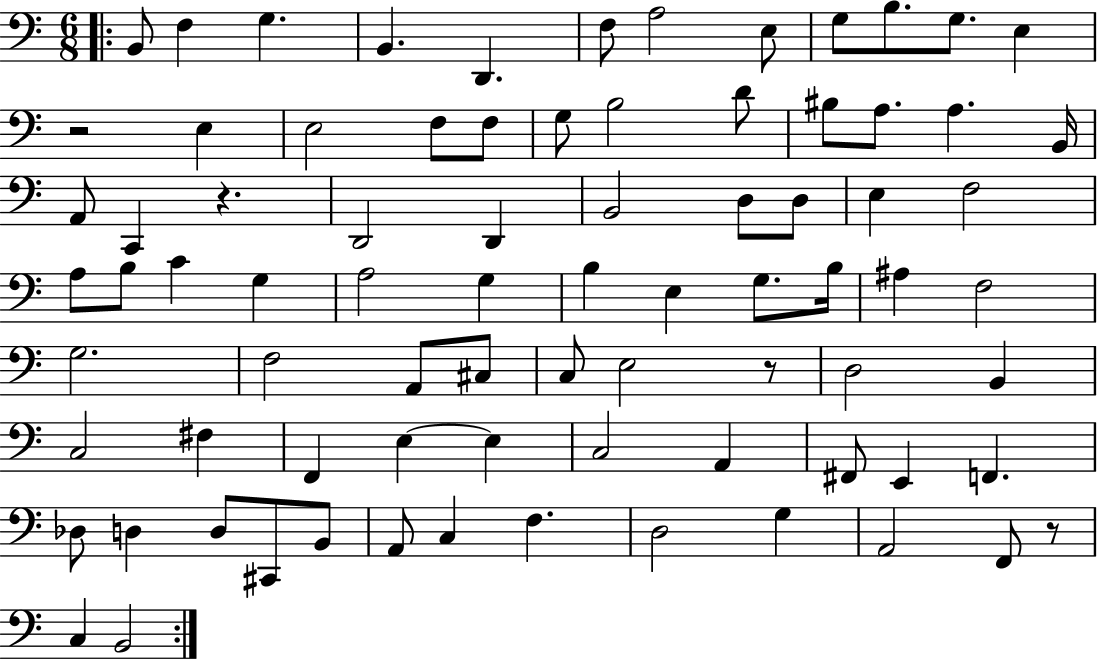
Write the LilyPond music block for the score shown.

{
  \clef bass
  \numericTimeSignature
  \time 6/8
  \key c \major
  \repeat volta 2 { \bar ".|:" b,8 f4 g4. | b,4. d,4. | f8 a2 e8 | g8 b8. g8. e4 | \break r2 e4 | e2 f8 f8 | g8 b2 d'8 | bis8 a8. a4. b,16 | \break a,8 c,4 r4. | d,2 d,4 | b,2 d8 d8 | e4 f2 | \break a8 b8 c'4 g4 | a2 g4 | b4 e4 g8. b16 | ais4 f2 | \break g2. | f2 a,8 cis8 | c8 e2 r8 | d2 b,4 | \break c2 fis4 | f,4 e4~ e4 | c2 a,4 | fis,8 e,4 f,4. | \break des8 d4 d8 cis,8 b,8 | a,8 c4 f4. | d2 g4 | a,2 f,8 r8 | \break c4 b,2 | }
}